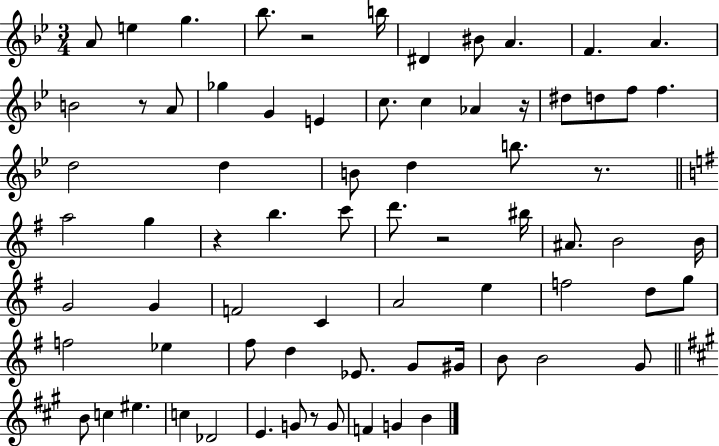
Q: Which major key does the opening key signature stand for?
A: Bb major